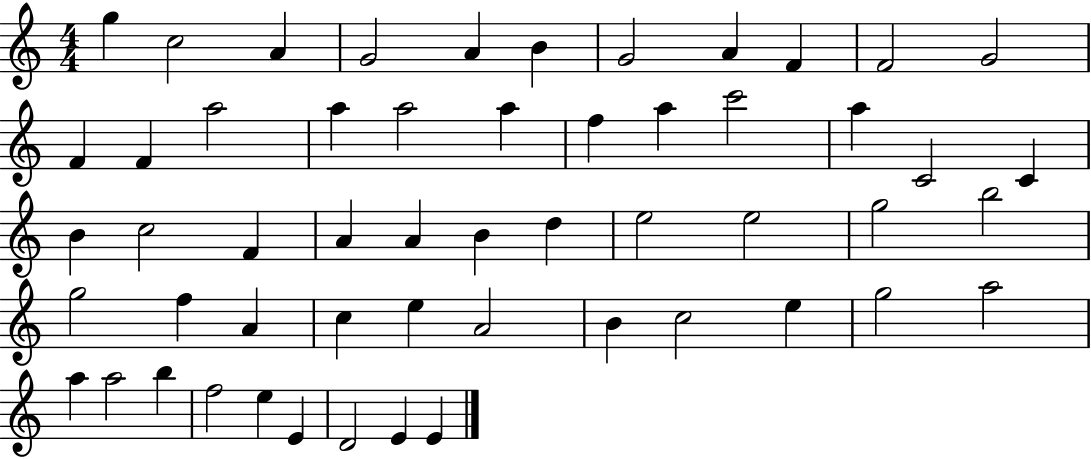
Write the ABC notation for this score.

X:1
T:
M:4/4
L:1/8
K:C
g2 c4 A2 | G4 A2 B2 | G4 A2 F2 | F4 G4 |
F2 F2 a4 | a2 a4 a2 | f2 a2 c'4 | a2 C4 C2 |
B2 c4 F2 | A2 A2 B2 d2 | e4 e4 | g4 b4 |
g4 f2 A2 | c2 e2 A4 | B2 c4 e2 | g4 a4 |
a2 a4 b2 | f4 e2 E2 | D4 E2 E2 |]